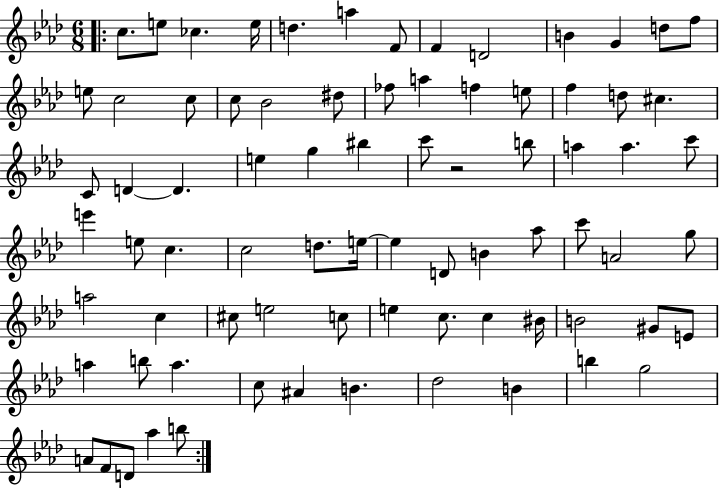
X:1
T:
M:6/8
L:1/8
K:Ab
|: c3/2 =e _c3 =e/2 | =d3 =a2 F | F2 =D4 | =B2 G2 =d f |
=e c4 c | c B4 ^d | _f =a2 =f2 =e | f2 =d ^c3 |
C =D2- =D3 | =e2 g2 ^b2 | c' z4 =b | =a2 =a3 c' |
=e'2 =e c3 | c4 =d3/2 =e/2- | =e2 =D =B2 a | c' =A4 g |
=a4 c2 | ^c =e4 =c | =e2 c3/2 c2 ^B/2 | =B4 ^G =E |
=a2 =b =a3 | c ^A2 =B3 | d4 =B2 | =b2 g4 |
=A F =D _a2 =b :|